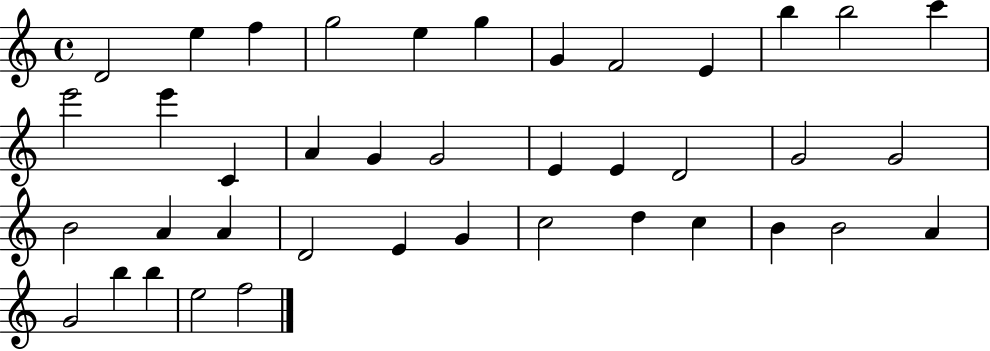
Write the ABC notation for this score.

X:1
T:
M:C
L:1/8
K:C
D4 e2 f2 | g4 e2 g2 | G2 F4 E2 | b2 b4 c'2 |
e'4 e'2 C2 | A2 G2 G4 | E2 E2 D4 | G4 G4 |
B4 A2 A2 | D4 E2 G2 | c4 d2 c2 | B2 B4 A2 |
G4 b2 b2 | e4 f4 |]